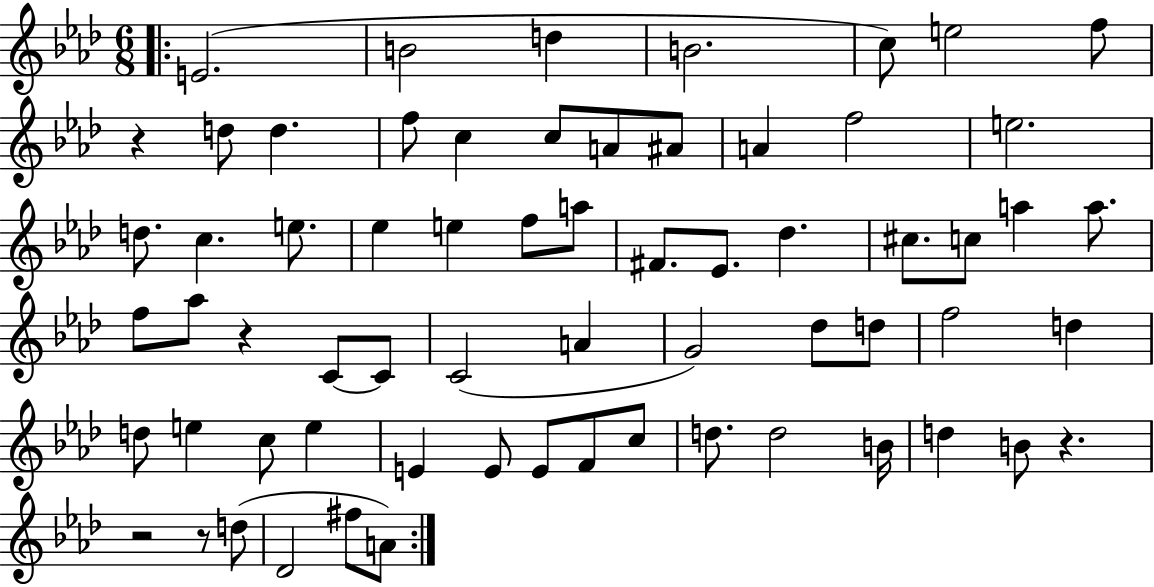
{
  \clef treble
  \numericTimeSignature
  \time 6/8
  \key aes \major
  \repeat volta 2 { \bar ".|:" e'2.( | b'2 d''4 | b'2. | c''8) e''2 f''8 | \break r4 d''8 d''4. | f''8 c''4 c''8 a'8 ais'8 | a'4 f''2 | e''2. | \break d''8. c''4. e''8. | ees''4 e''4 f''8 a''8 | fis'8. ees'8. des''4. | cis''8. c''8 a''4 a''8. | \break f''8 aes''8 r4 c'8~ c'8 | c'2( a'4 | g'2) des''8 d''8 | f''2 d''4 | \break d''8 e''4 c''8 e''4 | e'4 e'8 e'8 f'8 c''8 | d''8. d''2 b'16 | d''4 b'8 r4. | \break r2 r8 d''8( | des'2 fis''8 a'8) | }
}